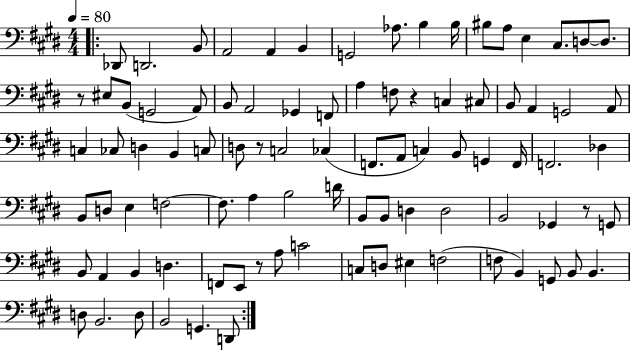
{
  \clef bass
  \numericTimeSignature
  \time 4/4
  \key e \major
  \tempo 4 = 80
  \repeat volta 2 { \bar ".|:" des,8 d,2. b,8 | a,2 a,4 b,4 | g,2 aes8. b4 b16 | bis8 a8 e4 cis8. d8~ d8. | \break r8 eis8 b,8( g,2 a,8) | b,8 a,2 ges,4 f,8 | a4 f8 r4 c4 cis8 | b,8 a,4 g,2 a,8 | \break c4 ces8 d4 b,4 c8 | d8 r8 c2 ces4( | f,8. a,8 c4) b,8 g,4 f,16 | f,2. des4 | \break b,8 d8 e4 f2~ | f8. a4 b2 d'16 | b,8 b,8 d4 d2 | b,2 ges,4 r8 g,8 | \break b,8 a,4 b,4 d4. | f,8 e,8 r8 a8 c'2 | c8 d8 eis4 f2( | f8 b,4) g,8 b,8 b,4. | \break d8 b,2. d8 | b,2 g,4. d,8 | }
}